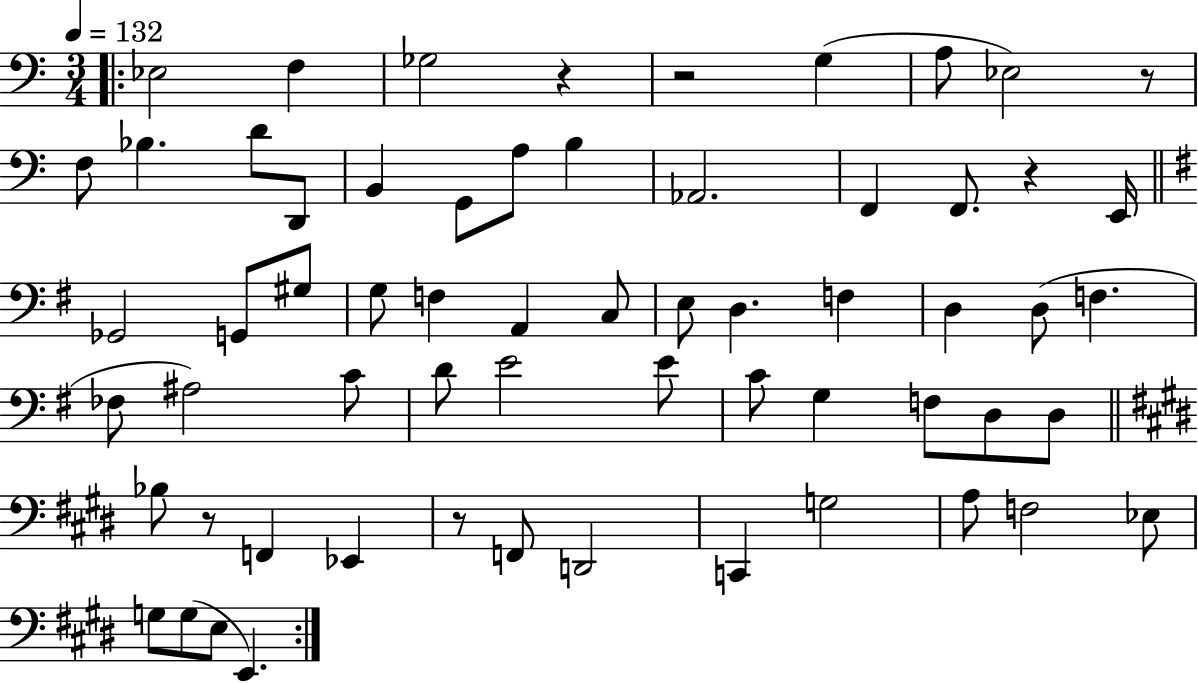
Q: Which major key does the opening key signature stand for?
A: C major